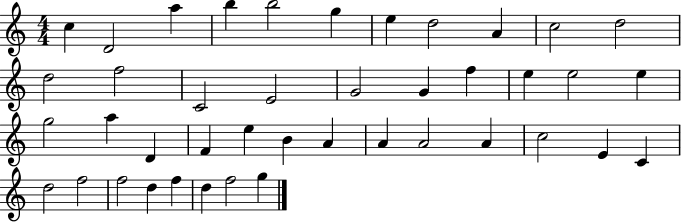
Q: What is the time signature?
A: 4/4